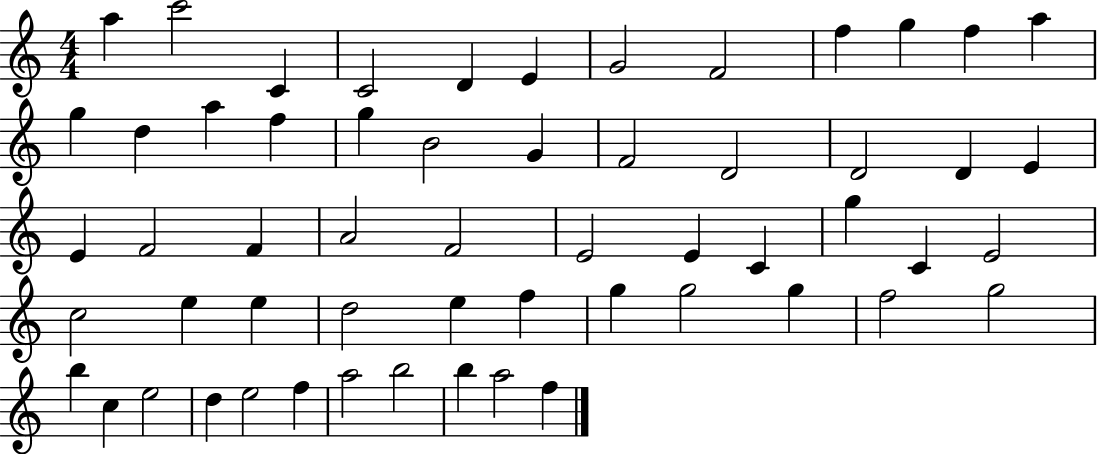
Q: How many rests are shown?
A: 0